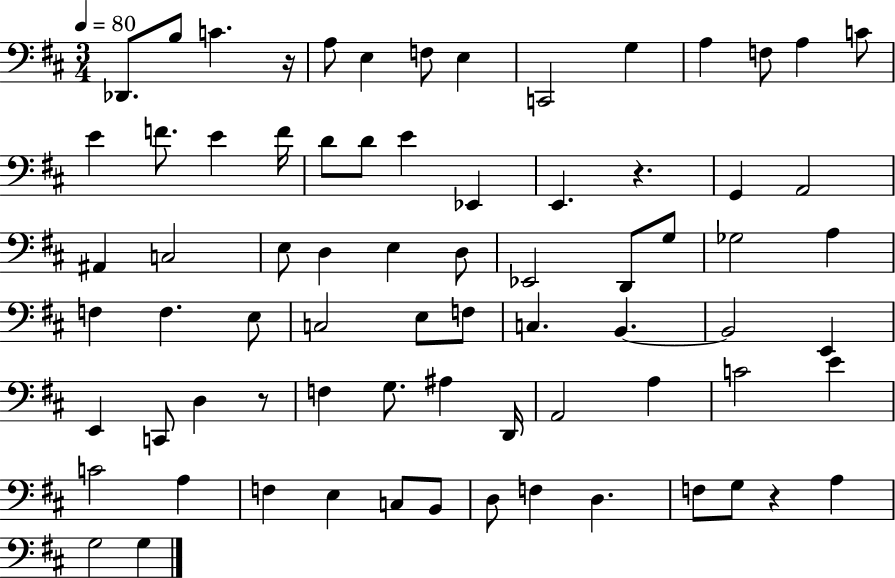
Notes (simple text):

Db2/e. B3/e C4/q. R/s A3/e E3/q F3/e E3/q C2/h G3/q A3/q F3/e A3/q C4/e E4/q F4/e. E4/q F4/s D4/e D4/e E4/q Eb2/q E2/q. R/q. G2/q A2/h A#2/q C3/h E3/e D3/q E3/q D3/e Eb2/h D2/e G3/e Gb3/h A3/q F3/q F3/q. E3/e C3/h E3/e F3/e C3/q. B2/q. B2/h E2/q E2/q C2/e D3/q R/e F3/q G3/e. A#3/q D2/s A2/h A3/q C4/h E4/q C4/h A3/q F3/q E3/q C3/e B2/e D3/e F3/q D3/q. F3/e G3/e R/q A3/q G3/h G3/q